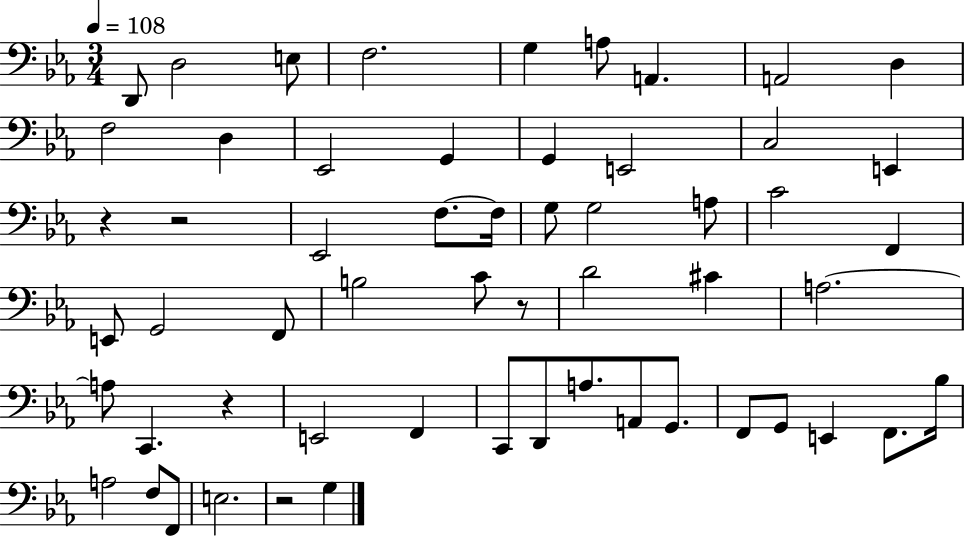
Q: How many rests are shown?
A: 5